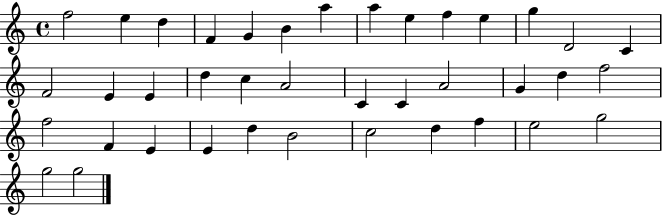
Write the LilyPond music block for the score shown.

{
  \clef treble
  \time 4/4
  \defaultTimeSignature
  \key c \major
  f''2 e''4 d''4 | f'4 g'4 b'4 a''4 | a''4 e''4 f''4 e''4 | g''4 d'2 c'4 | \break f'2 e'4 e'4 | d''4 c''4 a'2 | c'4 c'4 a'2 | g'4 d''4 f''2 | \break f''2 f'4 e'4 | e'4 d''4 b'2 | c''2 d''4 f''4 | e''2 g''2 | \break g''2 g''2 | \bar "|."
}